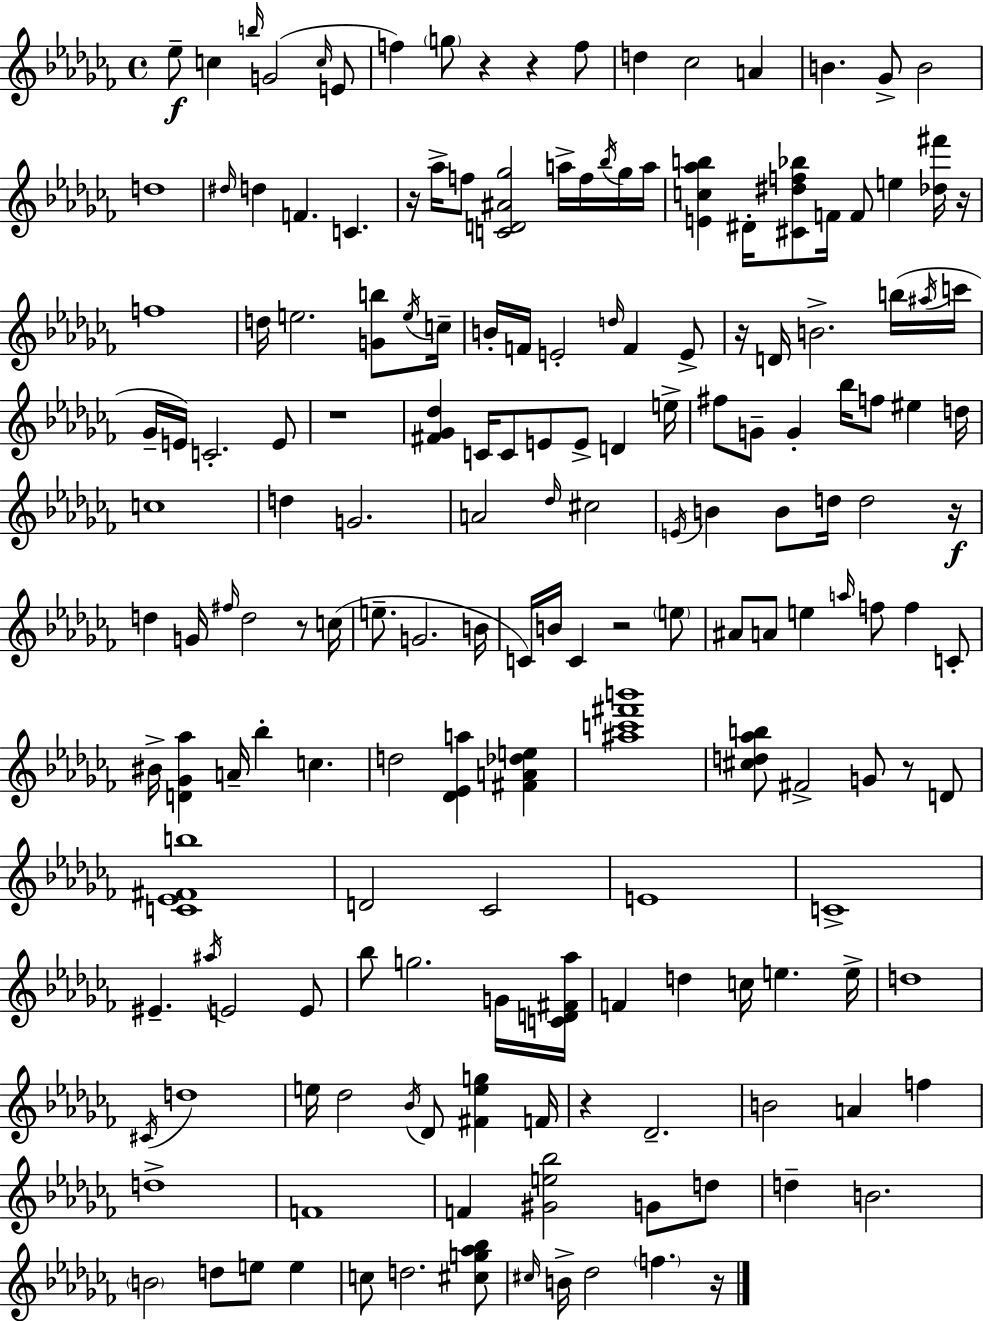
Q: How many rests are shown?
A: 12